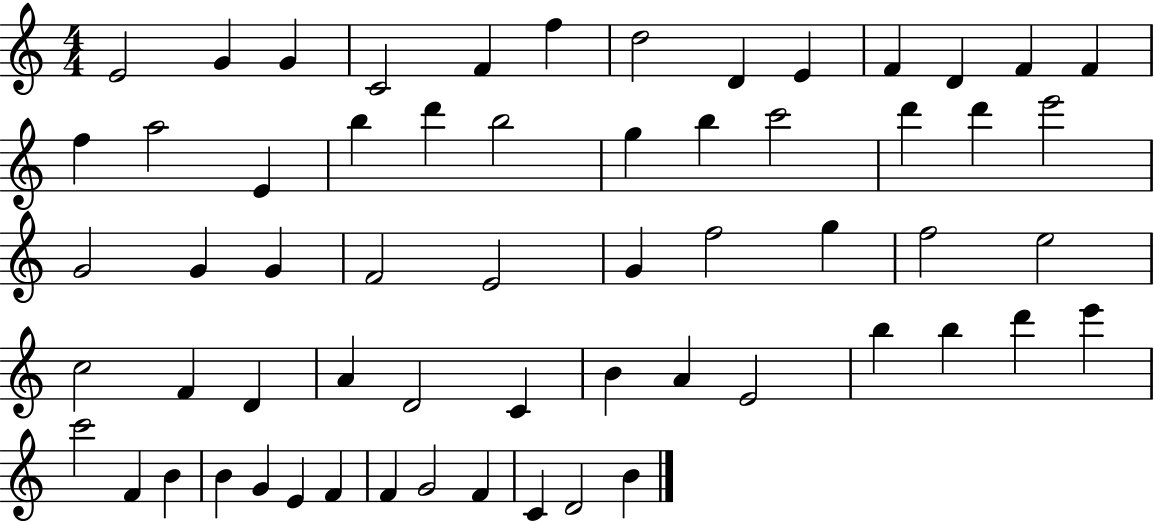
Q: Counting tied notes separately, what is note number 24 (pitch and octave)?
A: D6